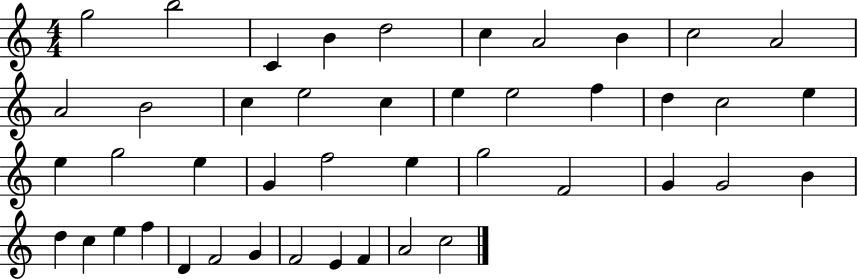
X:1
T:
M:4/4
L:1/8
K:C
g4 b4 | C2 B2 d4 | c2 A4 B2 | c4 A4 |
A4 B4 | c2 e4 c2 | e2 e4 f2 | d2 c4 e2 |
e2 g4 e2 | G2 f4 e2 | g4 F4 | G2 G4 B2 |
d2 c2 e2 f2 | D2 F4 G2 | F4 E2 F2 | A4 c4 |]